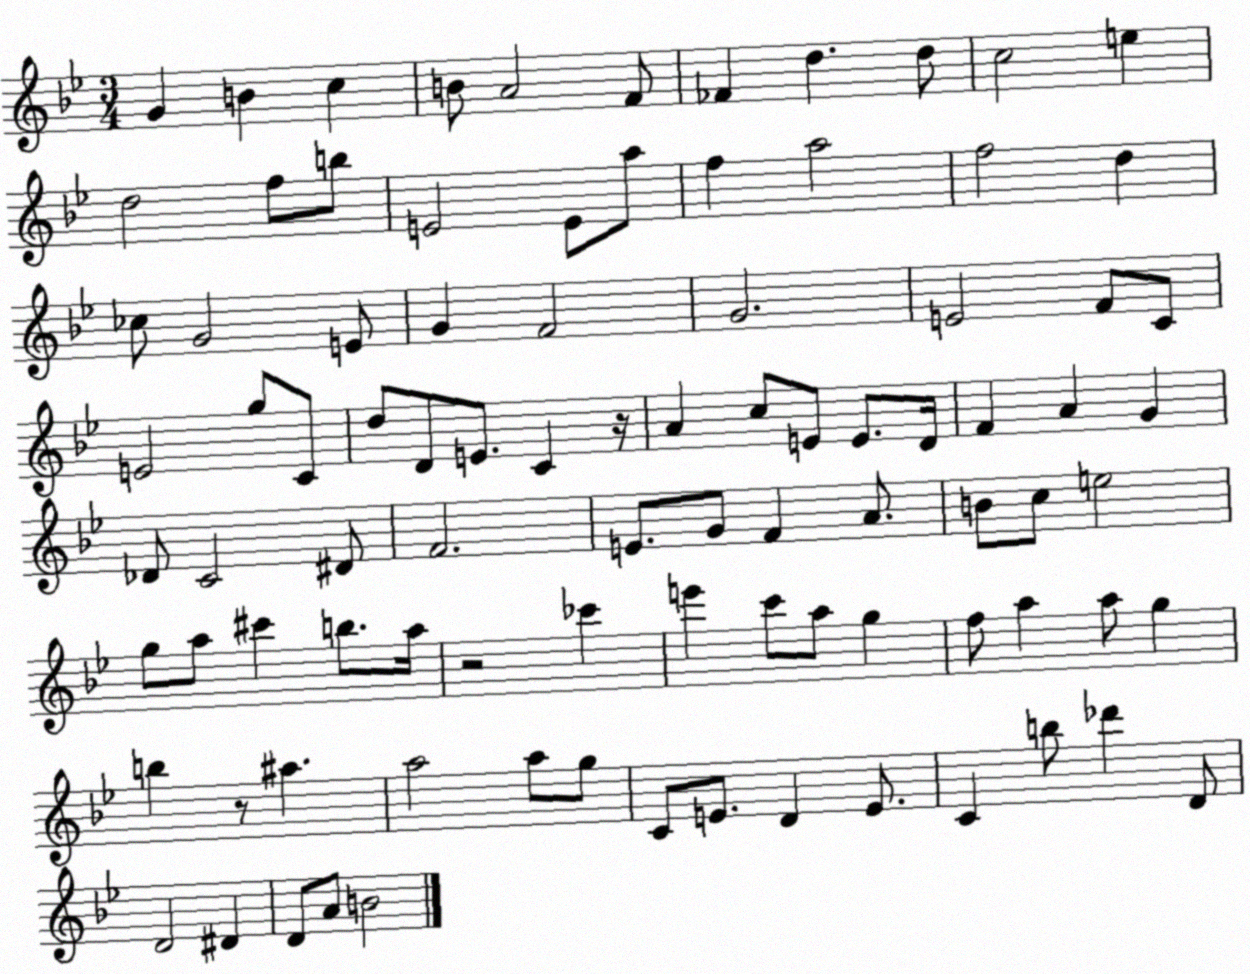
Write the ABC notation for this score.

X:1
T:
M:3/4
L:1/8
K:Bb
G2 =B2 c2 | =B A4 F | _F2 d3 d | c4 =e2 |
d4 f =b | =E4 =E a | f2 a4 | f4 d2 |
_c G4 =E | G2 F4 | G6 | =E4 F C |
=E4 g C | d D =E3/2 C2 z/2 | A2 c =E =E3/2 D/2 | F2 A2 G2 |
_D C4 ^D | F6 | =E3/2 G F2 A3/2 | =B c =e4 |
g a ^c'2 =b3/2 a/2 | z4 _c'2 | =e'2 c' a g2 | f a2 a g2 |
=b2 z ^a3 | a4 a g | C =E3/2 D2 =E3/2 | C2 =b _d'2 =D |
D4 ^D2 | D A =B4 |]